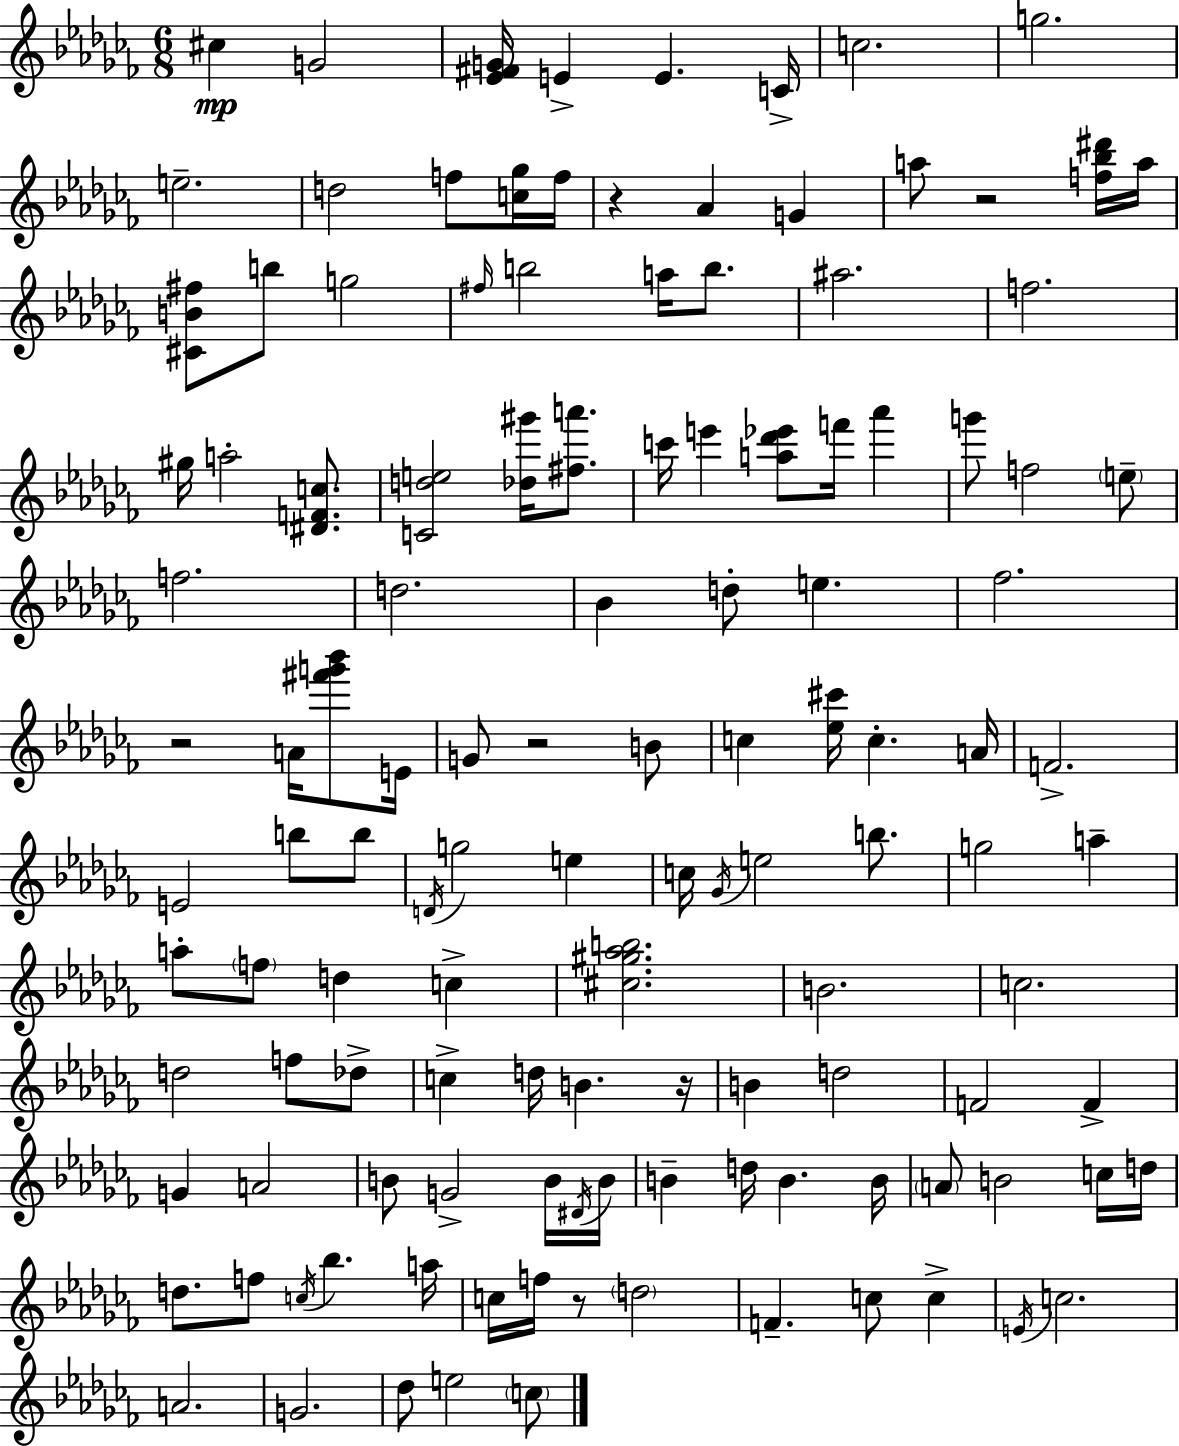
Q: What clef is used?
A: treble